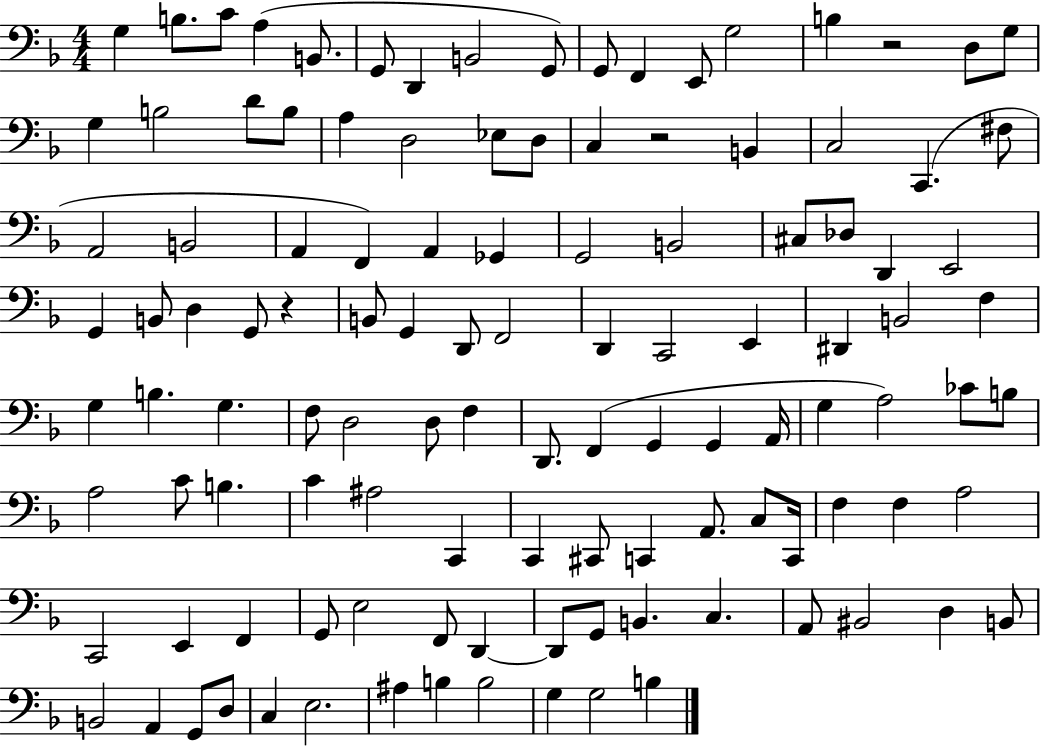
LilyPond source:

{
  \clef bass
  \numericTimeSignature
  \time 4/4
  \key f \major
  g4 b8. c'8 a4( b,8. | g,8 d,4 b,2 g,8) | g,8 f,4 e,8 g2 | b4 r2 d8 g8 | \break g4 b2 d'8 b8 | a4 d2 ees8 d8 | c4 r2 b,4 | c2 c,4.( fis8 | \break a,2 b,2 | a,4 f,4) a,4 ges,4 | g,2 b,2 | cis8 des8 d,4 e,2 | \break g,4 b,8 d4 g,8 r4 | b,8 g,4 d,8 f,2 | d,4 c,2 e,4 | dis,4 b,2 f4 | \break g4 b4. g4. | f8 d2 d8 f4 | d,8. f,4( g,4 g,4 a,16 | g4 a2) ces'8 b8 | \break a2 c'8 b4. | c'4 ais2 c,4 | c,4 cis,8 c,4 a,8. c8 c,16 | f4 f4 a2 | \break c,2 e,4 f,4 | g,8 e2 f,8 d,4~ | d,8 g,8 b,4. c4. | a,8 bis,2 d4 b,8 | \break b,2 a,4 g,8 d8 | c4 e2. | ais4 b4 b2 | g4 g2 b4 | \break \bar "|."
}